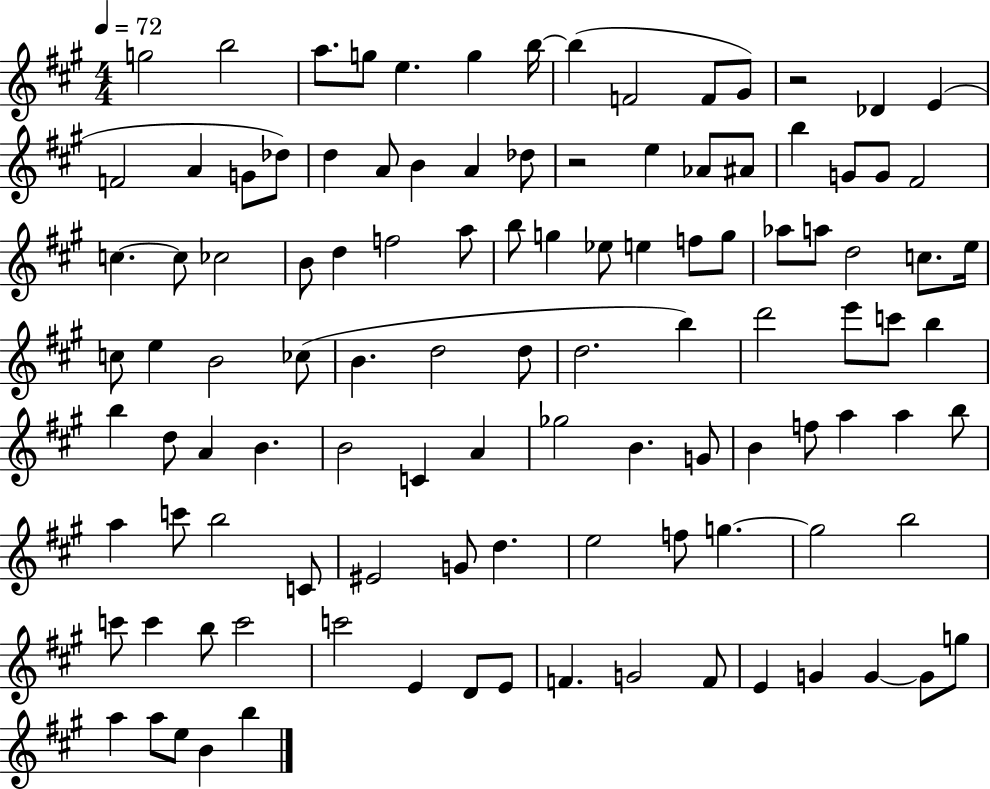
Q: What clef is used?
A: treble